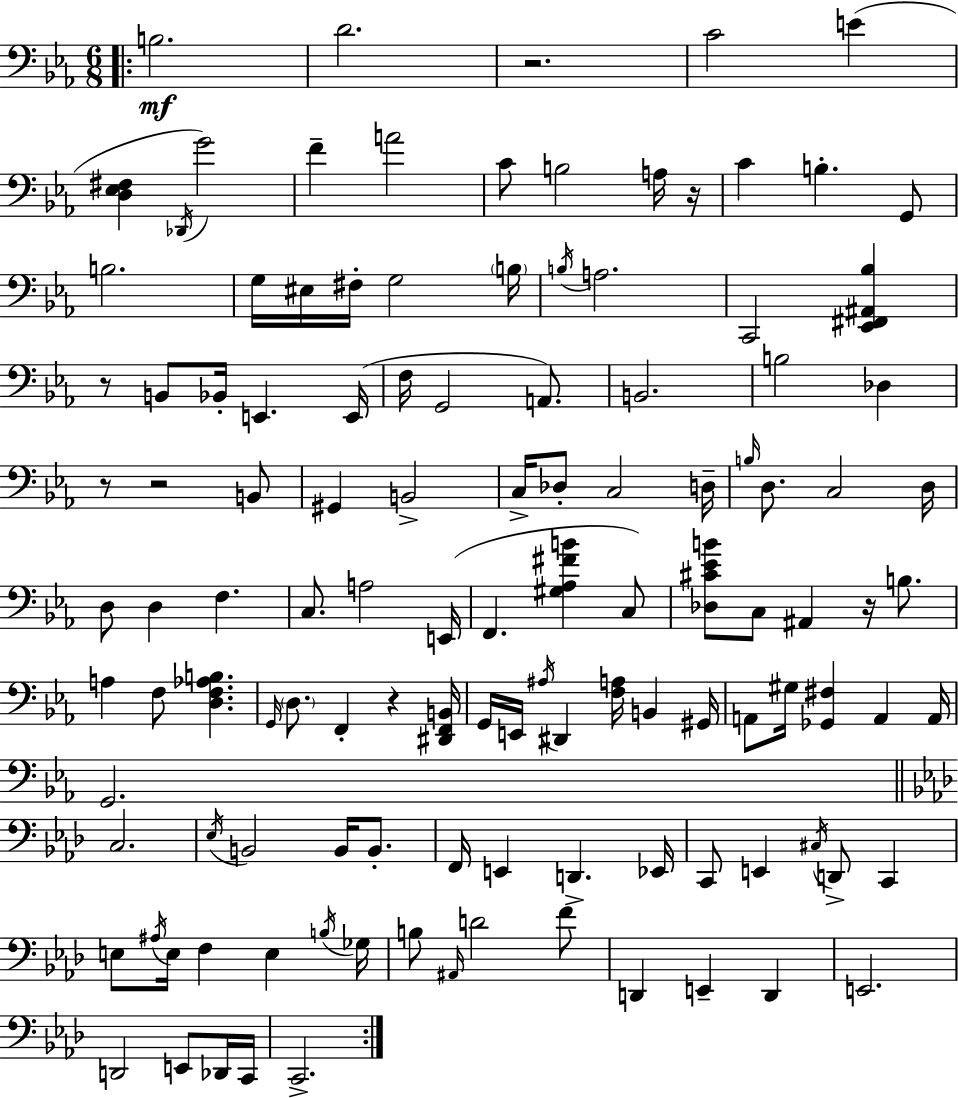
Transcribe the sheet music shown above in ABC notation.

X:1
T:
M:6/8
L:1/8
K:Eb clef=bass
|: !mf!=B,6 | D6 | z6 | C4 (=E2 |
[D,E,^F,]2 {/_D,,/2} G4) | !tenuto!F2 =A4 | C =B,4 =A,/2 z/2 | C2 .=B,3 G,, |
=B,6 | G,/2 ^E,/2 .^F,/2 G,4 =B,/2 | {/=B,/2} =A,6 | C,,4 [E,,^F,,^A,,B,]2 |
z =B,, ._B,,/2 =E,,3 (=E,,/2 | F,/2 G,,4 =A,,3/2) | =B,,6 | =B,4 _D,2 |
z z4 =B,, | ^G,,2 !accent!=B,,4 | !accent!C,/2 ._D, C,4 !tenuto!=D,/2 | {=B,/2} D,3/2 C,4 D,/2 |
D, D,2 F,3 | C,3/2 =A,4 (=E,,/2 | F,,3 [^G,A,^F=B]2 C,) | [_D,^CE=B] =C, ^A,,2 z/2 =B,3/2 |
=A,2 F, [D,F,_A,=B,]3 | {G,,/2} D,3/2 .F,,2 z2 [^D,,F,,=B,,]/2 | G,,/2 =E,,/2 {/^A,/2} ^D,,2 [F,=A,]/2 =B,,2 ^G,,/2 | =A,, ^G,/2 [_G,,^F,]2 =A,,2 =A,,/2 |
G,,6 ||
K:Ab clef=bass
C,6 | {/E,/2} =B,,4 =B,,/2 .=B,,3/2 | F,,/2 =E,,2 !accent!=D,,3 _E,,/2 | C,, =E,,2 {/^C,/2} !accent!=D,, =C,,2 |
=E, {/^A,/2} =E,/2 F,2 =E,2 {/=B,/2} _G,/2 | =B, {^A,,/2} =D4 F | =D,,2 !tenuto!=E,,2 =D,,2 | =E,,6 |
=D,,4 =E,, _D,,/2 C,,/2 | !accent!C,,6 :|